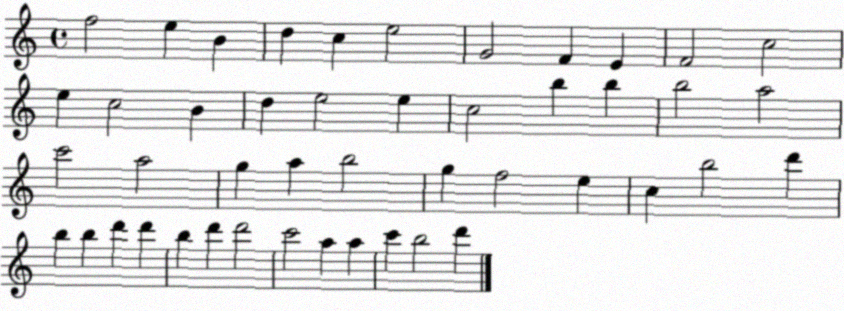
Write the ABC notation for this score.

X:1
T:
M:C
L:1/8
K:C
f4 e2 B2 | d2 c2 e4 | G4 F2 E2 | F4 c4 |
e2 c4 B2 | d2 e4 e2 | c4 b2 b2 | b4 a4 |
c'4 a4 | g2 a2 b4 | g2 f4 e2 | c2 b4 d'2 |
b2 b2 d'2 d'2 | b2 d'2 d'4 | c'4 a2 a2 | c'2 b4 d'2 |]